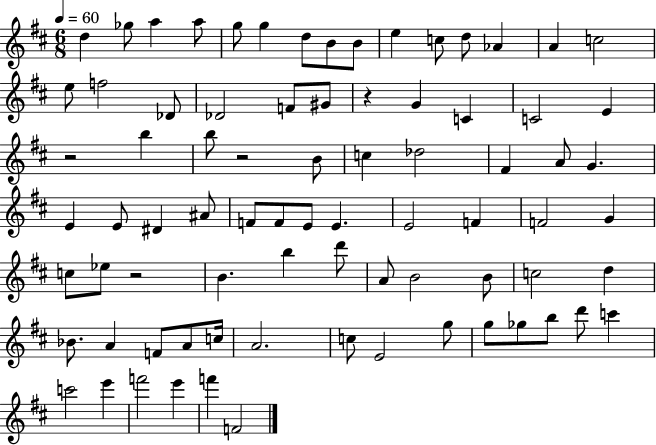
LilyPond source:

{
  \clef treble
  \numericTimeSignature
  \time 6/8
  \key d \major
  \tempo 4 = 60
  d''4 ges''8 a''4 a''8 | g''8 g''4 d''8 b'8 b'8 | e''4 c''8 d''8 aes'4 | a'4 c''2 | \break e''8 f''2 des'8 | des'2 f'8 gis'8 | r4 g'4 c'4 | c'2 e'4 | \break r2 b''4 | b''8 r2 b'8 | c''4 des''2 | fis'4 a'8 g'4. | \break e'4 e'8 dis'4 ais'8 | f'8 f'8 e'8 e'4. | e'2 f'4 | f'2 g'4 | \break c''8 ees''8 r2 | b'4. b''4 d'''8 | a'8 b'2 b'8 | c''2 d''4 | \break bes'8. a'4 f'8 a'8 c''16 | a'2. | c''8 e'2 g''8 | g''8 ges''8 b''8 d'''8 c'''4 | \break c'''2 e'''4 | f'''2 e'''4 | f'''4 f'2 | \bar "|."
}